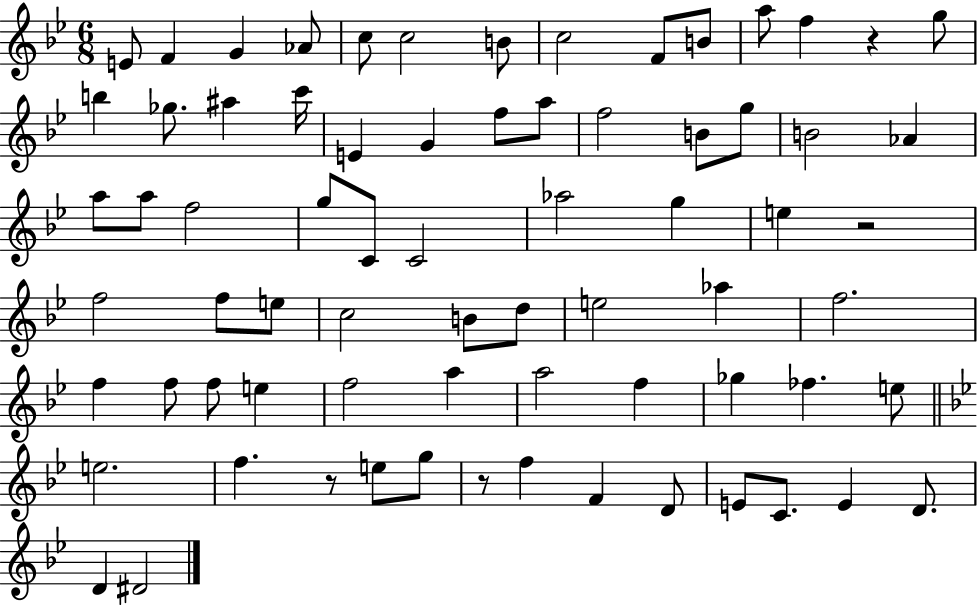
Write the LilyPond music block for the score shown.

{
  \clef treble
  \numericTimeSignature
  \time 6/8
  \key bes \major
  e'8 f'4 g'4 aes'8 | c''8 c''2 b'8 | c''2 f'8 b'8 | a''8 f''4 r4 g''8 | \break b''4 ges''8. ais''4 c'''16 | e'4 g'4 f''8 a''8 | f''2 b'8 g''8 | b'2 aes'4 | \break a''8 a''8 f''2 | g''8 c'8 c'2 | aes''2 g''4 | e''4 r2 | \break f''2 f''8 e''8 | c''2 b'8 d''8 | e''2 aes''4 | f''2. | \break f''4 f''8 f''8 e''4 | f''2 a''4 | a''2 f''4 | ges''4 fes''4. e''8 | \break \bar "||" \break \key bes \major e''2. | f''4. r8 e''8 g''8 | r8 f''4 f'4 d'8 | e'8 c'8. e'4 d'8. | \break d'4 dis'2 | \bar "|."
}